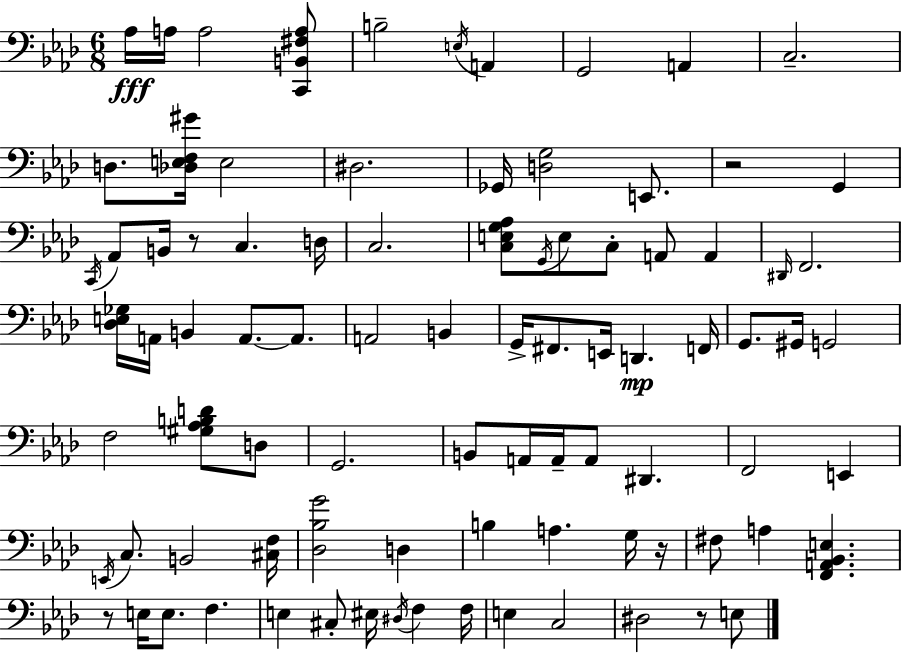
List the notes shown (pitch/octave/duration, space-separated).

Ab3/s A3/s A3/h [C2,B2,F#3,A3]/e B3/h {E3/s} A2/q G2/h A2/q C3/h. D3/e. [Db3,E3,F3,G#4]/s E3/h D#3/h. Gb2/s [D3,G3]/h E2/e. R/h G2/q {C2/s} Ab2/e B2/s R/e C3/q. D3/s C3/h. [C3,E3,G3,Ab3]/e {G2/s} E3/e C3/e A2/e A2/q {D#2/s} F2/h. [Db3,E3,Gb3]/s A2/s B2/q A2/e. A2/e. A2/h B2/q G2/s F#2/e. E2/s D2/q. F2/s G2/e. G#2/s G2/h F3/h [G#3,Ab3,B3,D4]/e D3/e G2/h. B2/e A2/s A2/s A2/e D#2/q. F2/h E2/q {E2/s} C3/e. B2/h [C#3,F3]/s [Db3,Bb3,G4]/h D3/q B3/q A3/q. G3/s R/s F#3/e A3/q [F2,A2,Bb2,E3]/q. R/e E3/s E3/e. F3/q. E3/q C#3/e E#3/s {D#3/s} F3/q F3/s E3/q C3/h D#3/h R/e E3/e